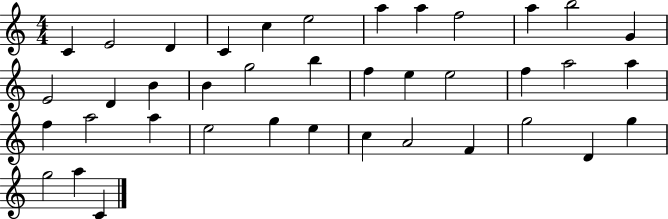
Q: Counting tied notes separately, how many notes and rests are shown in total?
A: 39